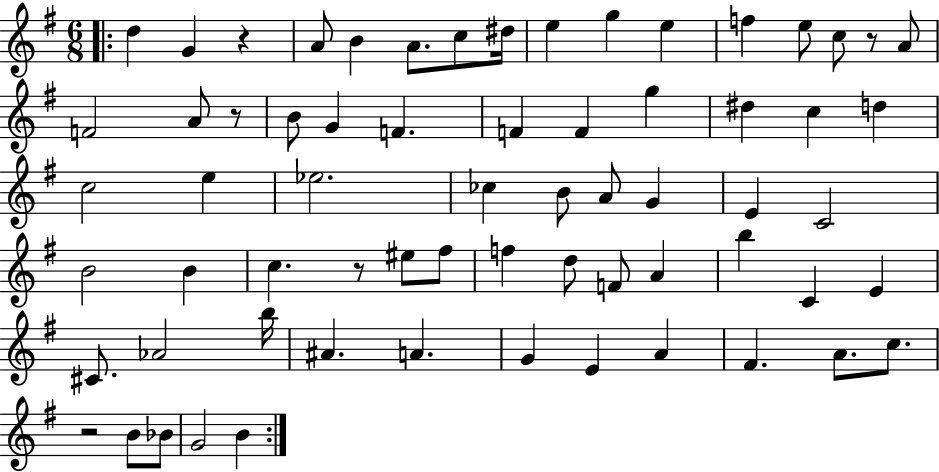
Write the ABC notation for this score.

X:1
T:
M:6/8
L:1/8
K:G
|: d2 G2 z2 | A B2 A3/2 c ^d/2 | e2 g2 e2 | =f2 e c z A |
=F4 A z | B G2 =F3 | =F2 =F2 g2 | ^d2 c2 =d2 |
c4 e2 | _e6 | _c2 B A G2 | E2 C4 |
B4 B2 | c3 z ^e f | =f2 d =F A2 | b2 C2 E2 |
^C3/2 _A4 b/2 | ^A3 =A3 | G2 E2 A2 | F3 A3/2 c3/2 |
z4 B _B | G4 B2 :|